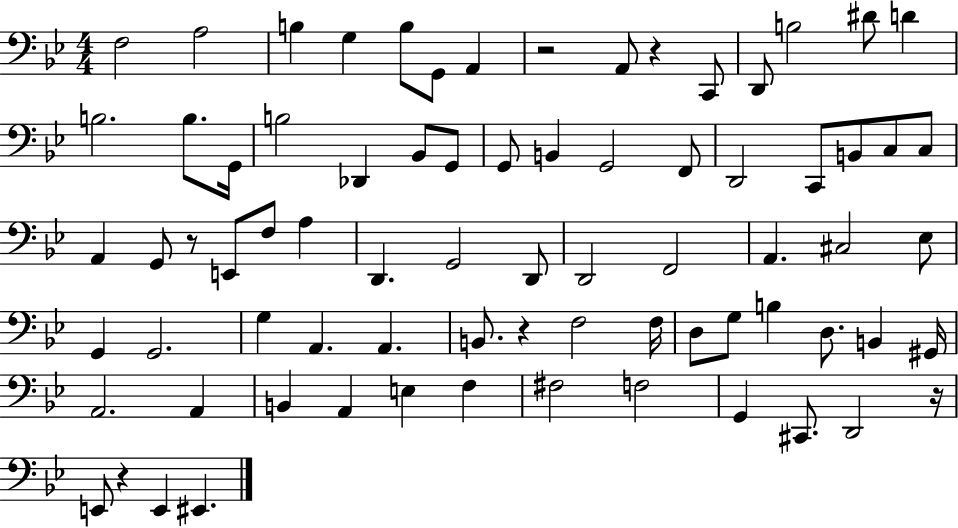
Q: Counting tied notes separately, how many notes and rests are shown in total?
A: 76